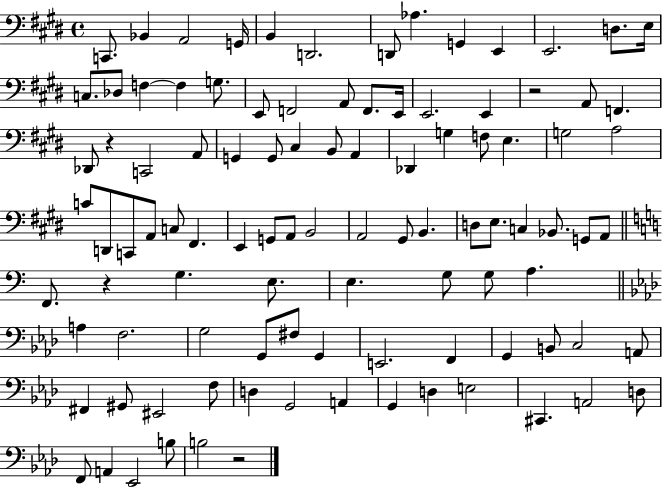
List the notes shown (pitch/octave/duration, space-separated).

C2/e. Bb2/q A2/h G2/s B2/q D2/h. D2/e Ab3/q. G2/q E2/q E2/h. D3/e. E3/s C3/e. Db3/e F3/q F3/q G3/e. E2/e F2/h A2/e F2/e. E2/s E2/h. E2/q R/h A2/e F2/q. Db2/e R/q C2/h A2/e G2/q G2/e C#3/q B2/e A2/q Db2/q G3/q F3/e E3/q. G3/h A3/h C4/e D2/e C2/e A2/e C3/e F#2/q. E2/q G2/e A2/e B2/h A2/h G#2/e B2/q. D3/e E3/e. C3/q Bb2/e. G2/e A2/e F2/e. R/q G3/q. E3/e. E3/q. G3/e G3/e A3/q. A3/q F3/h. G3/h G2/e F#3/e G2/q E2/h. F2/q G2/q B2/e C3/h A2/e F#2/q G#2/e E#2/h F3/e D3/q G2/h A2/q G2/q D3/q E3/h C#2/q. A2/h D3/e F2/e A2/q Eb2/h B3/e B3/h R/h